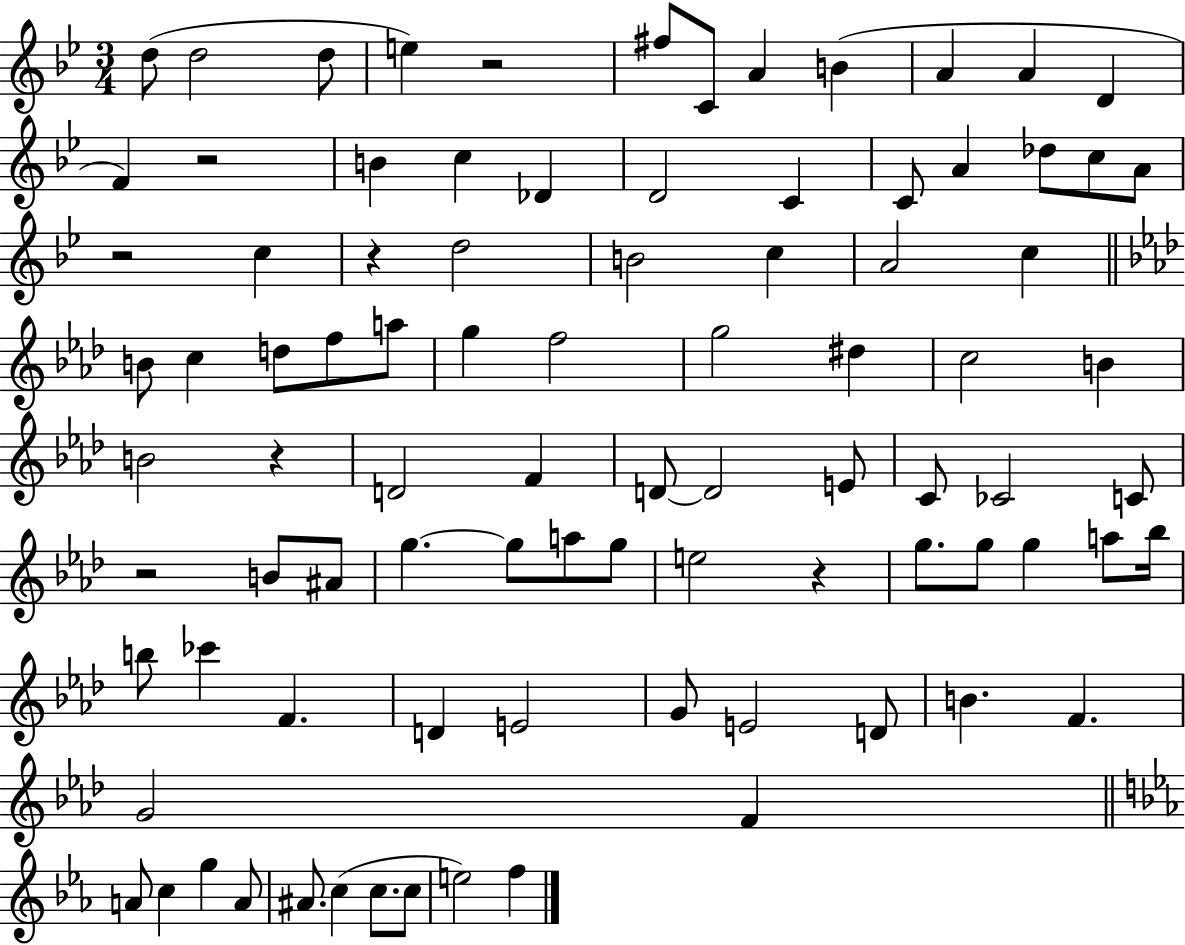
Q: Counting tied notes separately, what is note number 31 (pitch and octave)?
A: D5